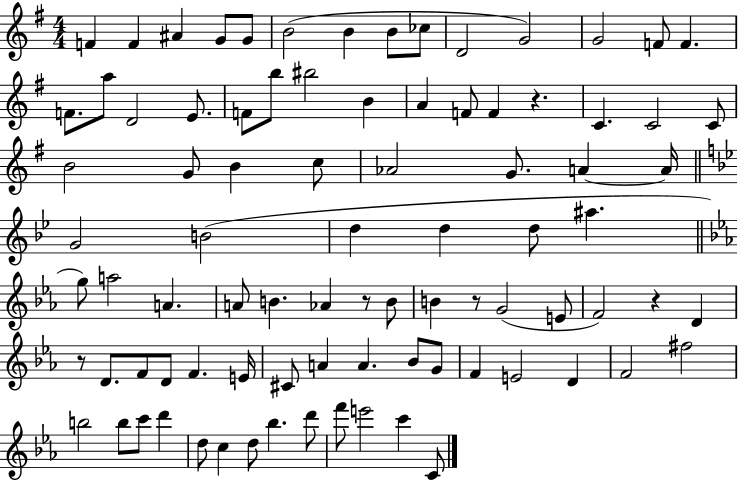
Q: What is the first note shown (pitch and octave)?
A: F4